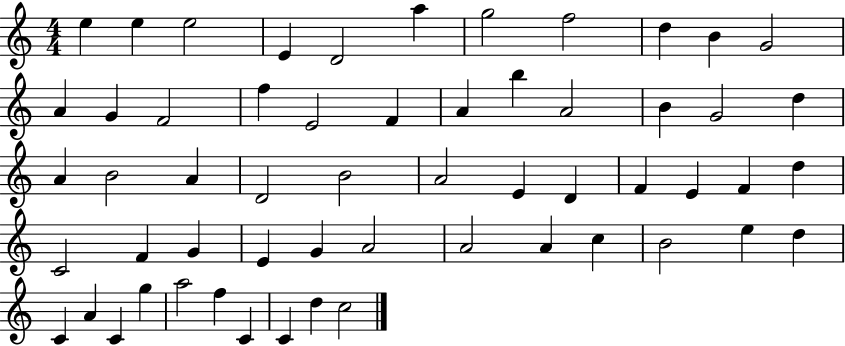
E5/q E5/q E5/h E4/q D4/h A5/q G5/h F5/h D5/q B4/q G4/h A4/q G4/q F4/h F5/q E4/h F4/q A4/q B5/q A4/h B4/q G4/h D5/q A4/q B4/h A4/q D4/h B4/h A4/h E4/q D4/q F4/q E4/q F4/q D5/q C4/h F4/q G4/q E4/q G4/q A4/h A4/h A4/q C5/q B4/h E5/q D5/q C4/q A4/q C4/q G5/q A5/h F5/q C4/q C4/q D5/q C5/h